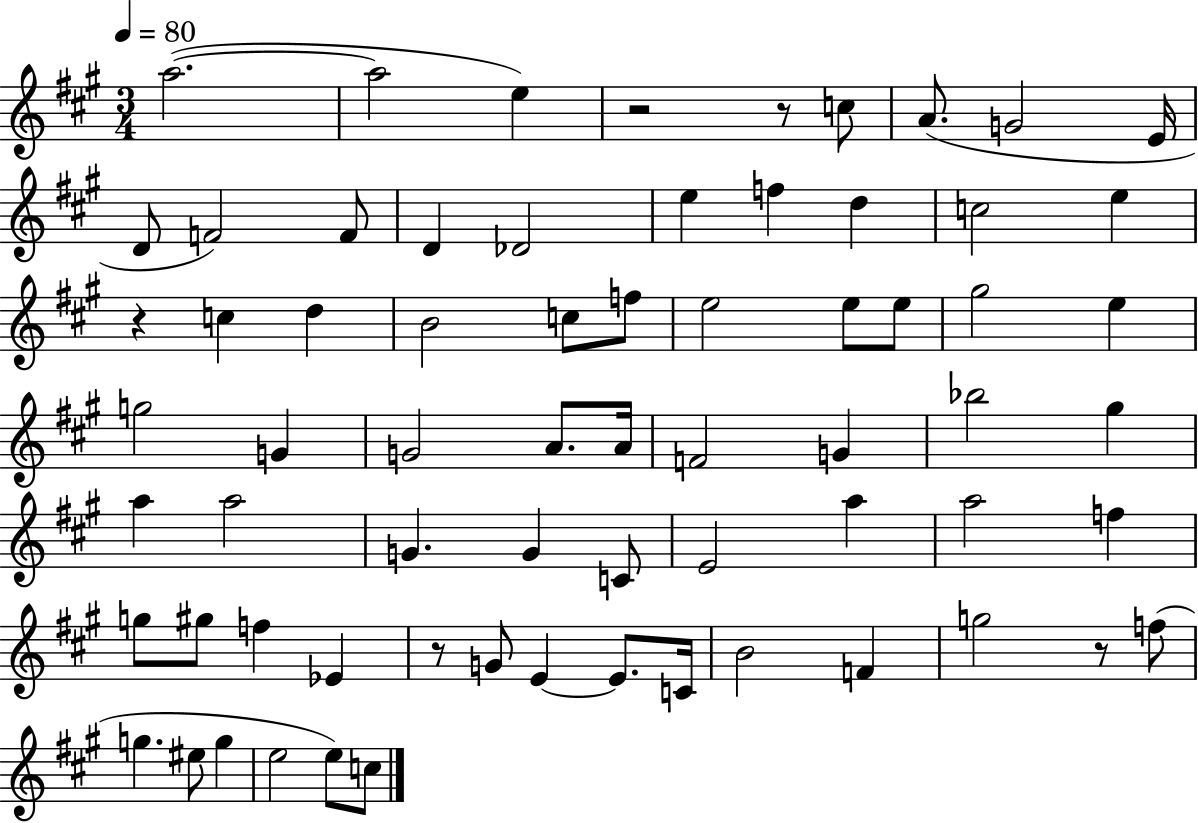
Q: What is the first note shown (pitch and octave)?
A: A5